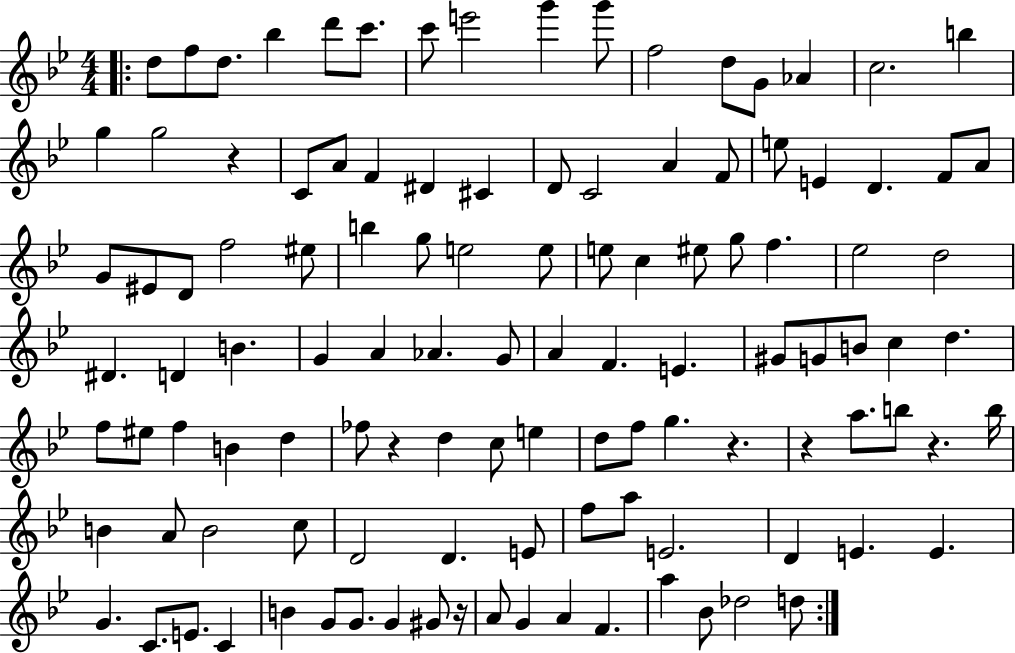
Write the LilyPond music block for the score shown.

{
  \clef treble
  \numericTimeSignature
  \time 4/4
  \key bes \major
  \repeat volta 2 { \bar ".|:" d''8 f''8 d''8. bes''4 d'''8 c'''8. | c'''8 e'''2 g'''4 g'''8 | f''2 d''8 g'8 aes'4 | c''2. b''4 | \break g''4 g''2 r4 | c'8 a'8 f'4 dis'4 cis'4 | d'8 c'2 a'4 f'8 | e''8 e'4 d'4. f'8 a'8 | \break g'8 eis'8 d'8 f''2 eis''8 | b''4 g''8 e''2 e''8 | e''8 c''4 eis''8 g''8 f''4. | ees''2 d''2 | \break dis'4. d'4 b'4. | g'4 a'4 aes'4. g'8 | a'4 f'4. e'4. | gis'8 g'8 b'8 c''4 d''4. | \break f''8 eis''8 f''4 b'4 d''4 | fes''8 r4 d''4 c''8 e''4 | d''8 f''8 g''4. r4. | r4 a''8. b''8 r4. b''16 | \break b'4 a'8 b'2 c''8 | d'2 d'4. e'8 | f''8 a''8 e'2. | d'4 e'4. e'4. | \break g'4. c'8. e'8. c'4 | b'4 g'8 g'8. g'4 gis'8 r16 | a'8 g'4 a'4 f'4. | a''4 bes'8 des''2 d''8 | \break }
}